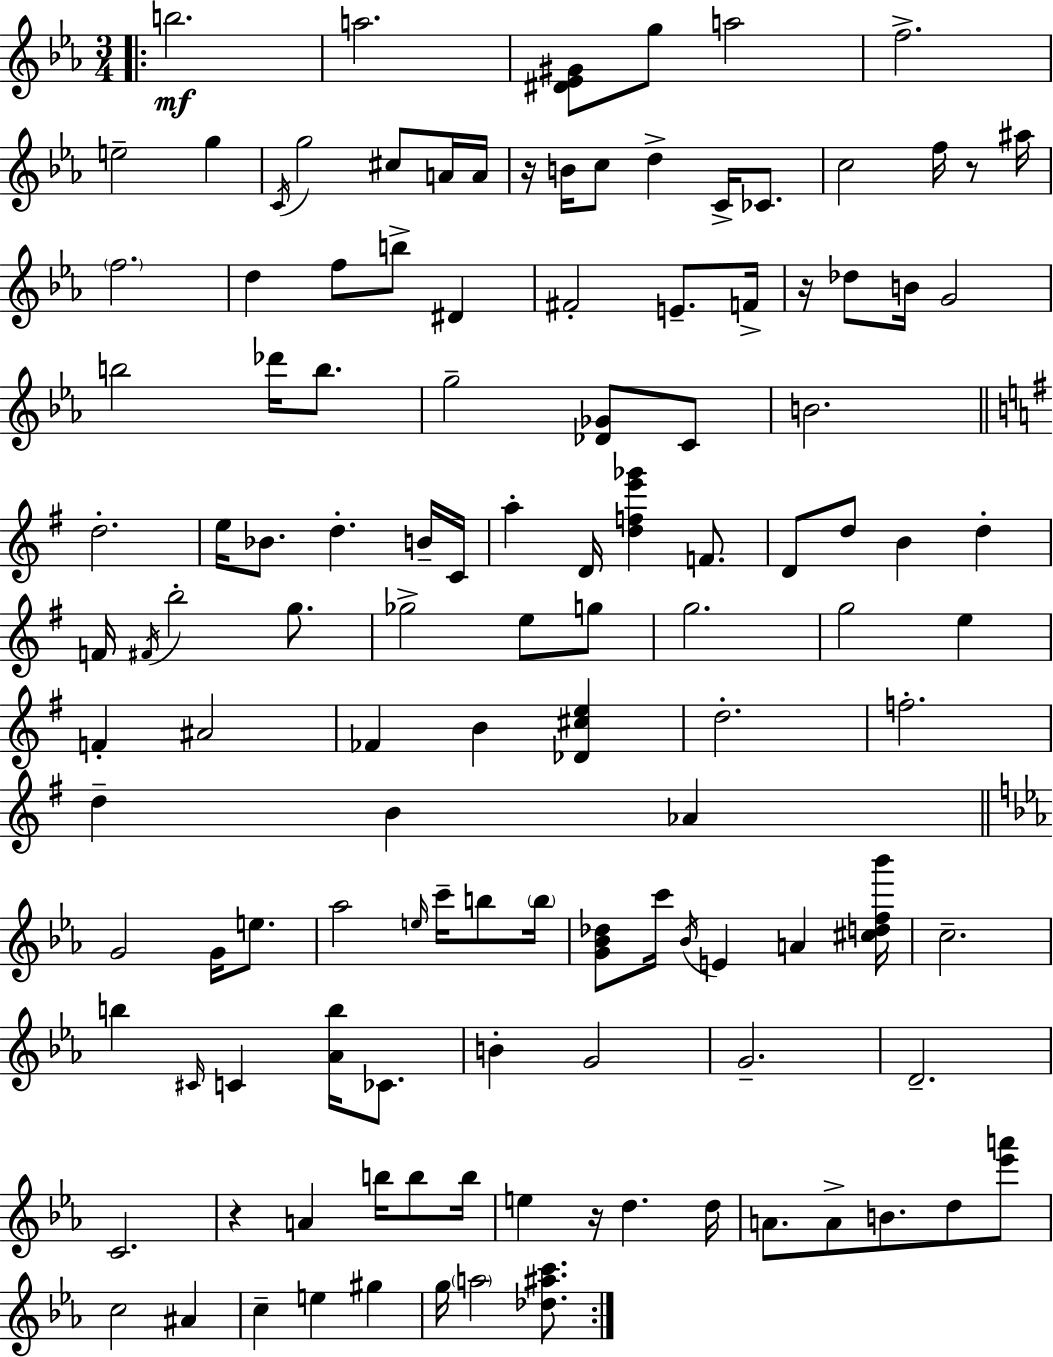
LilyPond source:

{
  \clef treble
  \numericTimeSignature
  \time 3/4
  \key ees \major
  \repeat volta 2 { \bar ".|:" b''2.\mf | a''2. | <dis' ees' gis'>8 g''8 a''2 | f''2.-> | \break e''2-- g''4 | \acciaccatura { c'16 } g''2 cis''8 a'16 a'16 | r16 b'16 c''8 d''4-> c'16-> ces'8. | c''2 f''16 r8 ais''16 | \break \parenthesize f''2. | d''4 f''8 b''8-> dis'4 | fis'2-. e'8.-- f'16-> | r16 des''8 b'16 g'2 | \break b''2 des'''16 b''8. | g''2-- <des' ges'>8 c'8 | b'2. | \bar "||" \break \key g \major d''2.-. | e''16 bes'8. d''4.-. b'16-- c'16 | a''4-. d'16 <d'' f'' e''' ges'''>4 f'8. | d'8 d''8 b'4 d''4-. | \break f'16 \acciaccatura { fis'16 } b''2-. g''8. | ges''2-> e''8 g''8 | g''2. | g''2 e''4 | \break f'4-. ais'2 | fes'4 b'4 <des' cis'' e''>4 | d''2.-. | f''2.-. | \break d''4-- b'4 aes'4 | \bar "||" \break \key ees \major g'2 g'16 e''8. | aes''2 \grace { e''16 } c'''16-- b''8 \parenthesize b''16 | <g' bes' des''>8 c'''16 \acciaccatura { bes'16 } e'4 a'4 <cis'' d'' f'' bes'''>16 | c''2.-- | \break b''4 \grace { cis'16 } c'4 <aes' b''>16 ces'8. | b'4-. g'2 | g'2.-- | d'2.-- | \break c'2. | r4 a'4 b''16 b''8 b''16 | e''4 r16 d''4. d''16 | a'8. a'8-> b'8. d''8 <ees''' a'''>8 | \break c''2 ais'4 | c''4-- e''4 gis''4 | g''16 \parenthesize a''2 <des'' ais'' c'''>8. | }
}